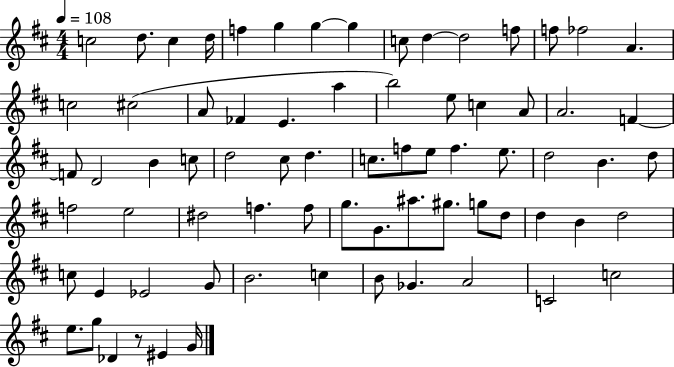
X:1
T:
M:4/4
L:1/8
Q:1/4=108
K:D
=c4 d3/2 =c2 d/2 | =f2 g2 g2- g2 | =c d2- d4 =f | =f _f4 A3 |
=c4 (^c4 | A _F2 E3 a2 | b4) e =c2 A | A6 =F2- |
=F D4 B2 =c | d4 c d3 | =c3/2 =f e =f3 e3/2 | d4 B3 d |
=f4 e4 | ^d4 =f3 =f | g3/2 G3/2 ^a3/2 ^g3/2 =g d | d2 B2 d4 |
=c E2 _E4 G | B6 =c2 | B _G3 A4 | =C4 =c4 |
e3/2 g _D2 z ^E2 G/2 |]